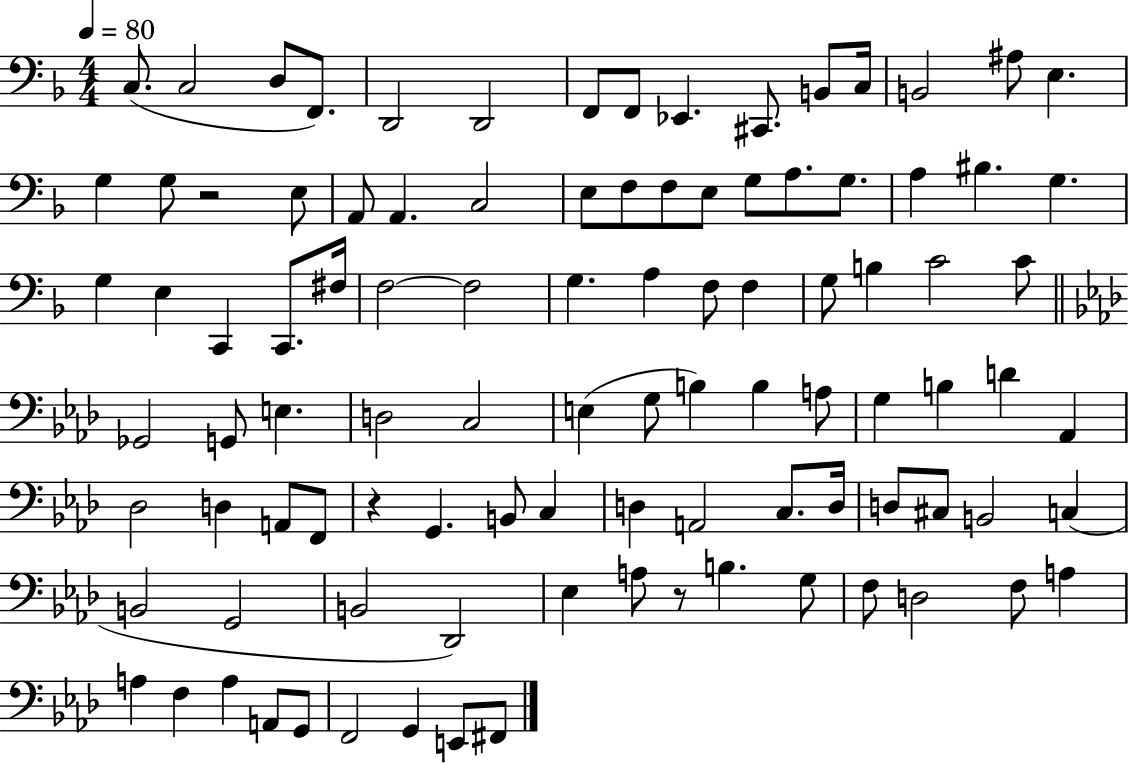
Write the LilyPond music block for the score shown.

{
  \clef bass
  \numericTimeSignature
  \time 4/4
  \key f \major
  \tempo 4 = 80
  c8.( c2 d8 f,8.) | d,2 d,2 | f,8 f,8 ees,4. cis,8. b,8 c16 | b,2 ais8 e4. | \break g4 g8 r2 e8 | a,8 a,4. c2 | e8 f8 f8 e8 g8 a8. g8. | a4 bis4. g4. | \break g4 e4 c,4 c,8. fis16 | f2~ f2 | g4. a4 f8 f4 | g8 b4 c'2 c'8 | \break \bar "||" \break \key aes \major ges,2 g,8 e4. | d2 c2 | e4( g8 b4) b4 a8 | g4 b4 d'4 aes,4 | \break des2 d4 a,8 f,8 | r4 g,4. b,8 c4 | d4 a,2 c8. d16 | d8 cis8 b,2 c4( | \break b,2 g,2 | b,2 des,2) | ees4 a8 r8 b4. g8 | f8 d2 f8 a4 | \break a4 f4 a4 a,8 g,8 | f,2 g,4 e,8 fis,8 | \bar "|."
}